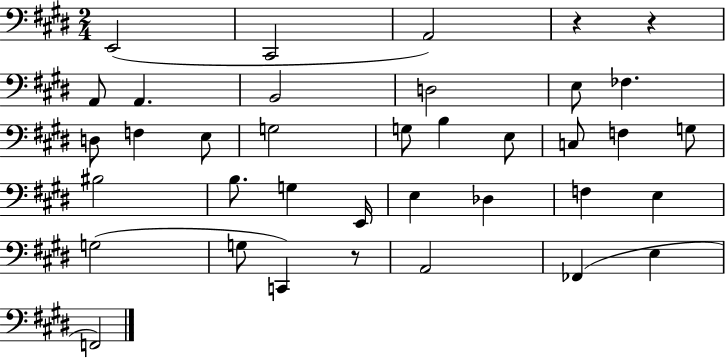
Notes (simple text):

E2/h C#2/h A2/h R/q R/q A2/e A2/q. B2/h D3/h E3/e Fb3/q. D3/e F3/q E3/e G3/h G3/e B3/q E3/e C3/e F3/q G3/e B#3/h B3/e. G3/q E2/s E3/q Db3/q F3/q E3/q G3/h G3/e C2/q R/e A2/h Fb2/q E3/q F2/h